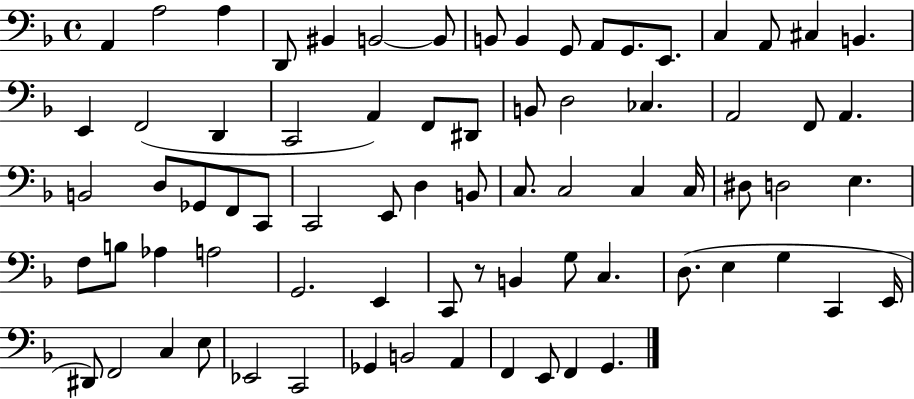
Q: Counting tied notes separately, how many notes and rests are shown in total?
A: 75